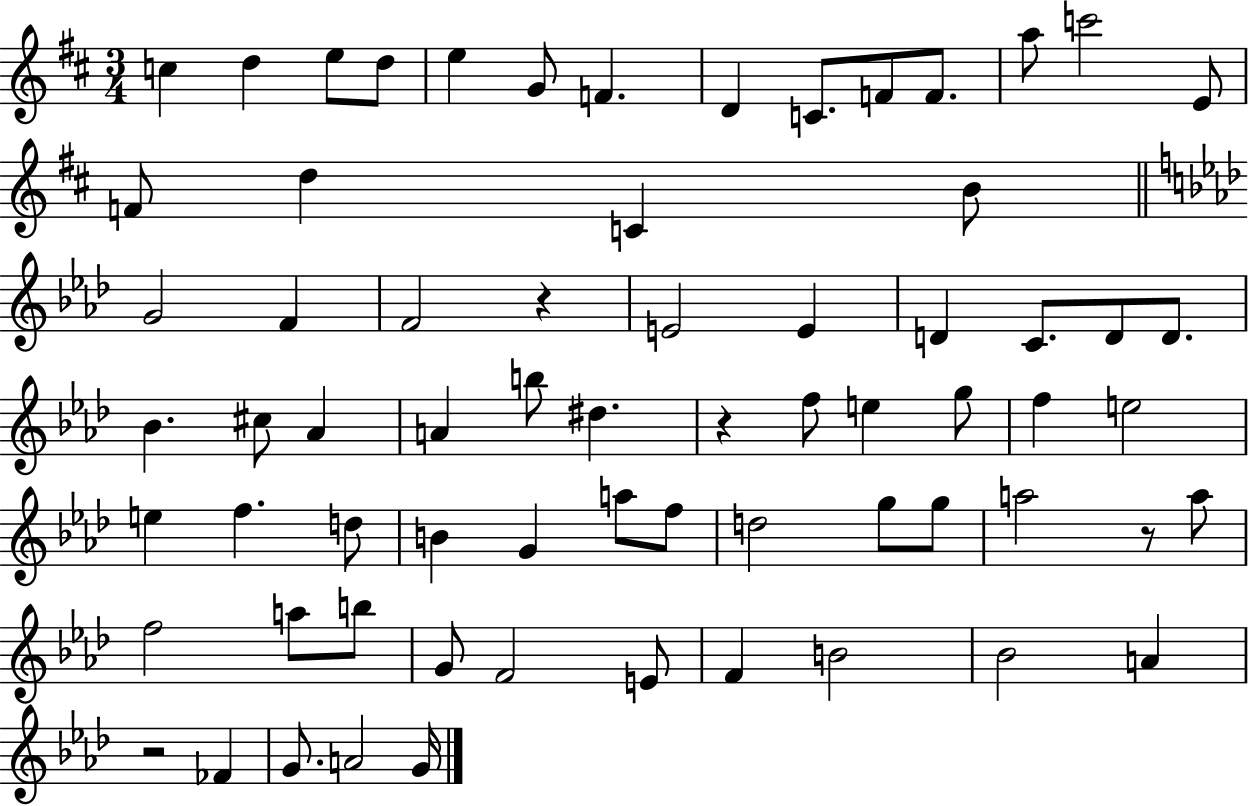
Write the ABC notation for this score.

X:1
T:
M:3/4
L:1/8
K:D
=c2 d2 e d | e2 G =F3 | D2 =C3/2 =F =F3/2 | a =c'4 E |
=F d2 =C2 B ||
K:Fm
G4 F2 | F4 z2 | =E4 =E2 | =D2 C3/2 =D =D3/2 |
B3 ^c A2 | =A2 =b ^d3 | z2 f =e2 g | f2 =e4 |
=e2 f3 =d | =B2 G2 =a f | =d4 g g | =a4 z =a |
f4 =a =b | G F4 =E | F2 =B4 | B4 =A2 |
z4 _F2 | G3/2 =A4 G/2 |]